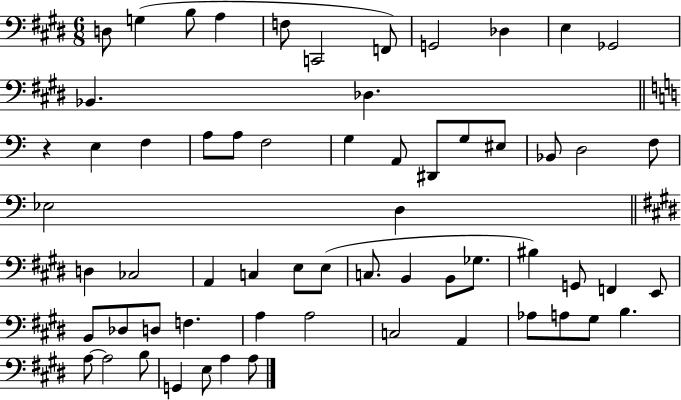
X:1
T:
M:6/8
L:1/8
K:E clef=bass
=D, (=G,2 B, A,2 | =F, =C,,4 =F,,) | =G,,4 _D,2 | E,2 _G,,4 |
_B,,3 _D,3 ||
K:Am clef=bass
z2 E,2 F,2 | A, A, F,4 | G,2 A,, ^D,, G, ^E, | _B,, D,4 F, |
_E,4 D,2 ||
K:E clef=bass
=D,2 _C,4 | A,,2 =C,2 E, (E, | =C,3/2 B,,2 B,, _G,3/2 | ^B,2) =G,, =F,,2 E,, |
B,, _D, =D, =F,3 | A,2 A,4 | =C,4 A,,2 | _A, =A, G, B,3 |
A,- A,4 B, | =G,,2 E, A,2 A, |]